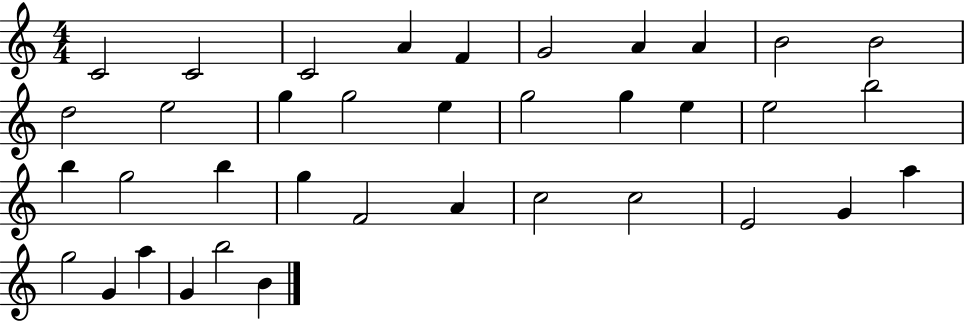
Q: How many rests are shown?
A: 0